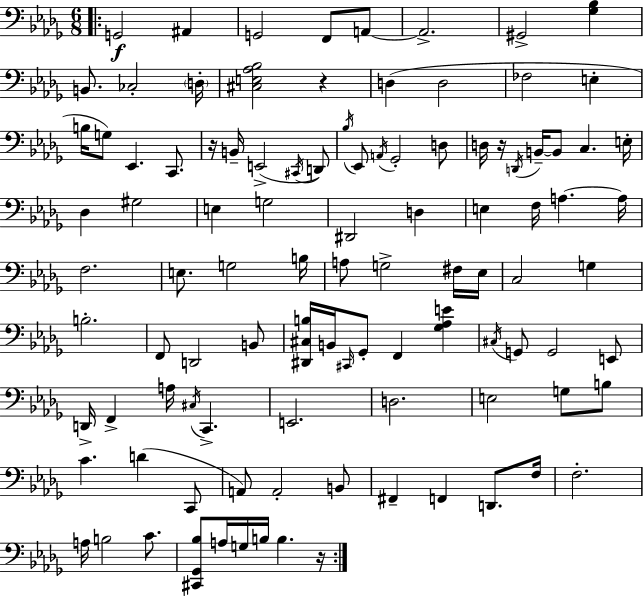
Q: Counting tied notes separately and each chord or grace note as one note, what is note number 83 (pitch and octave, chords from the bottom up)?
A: A2